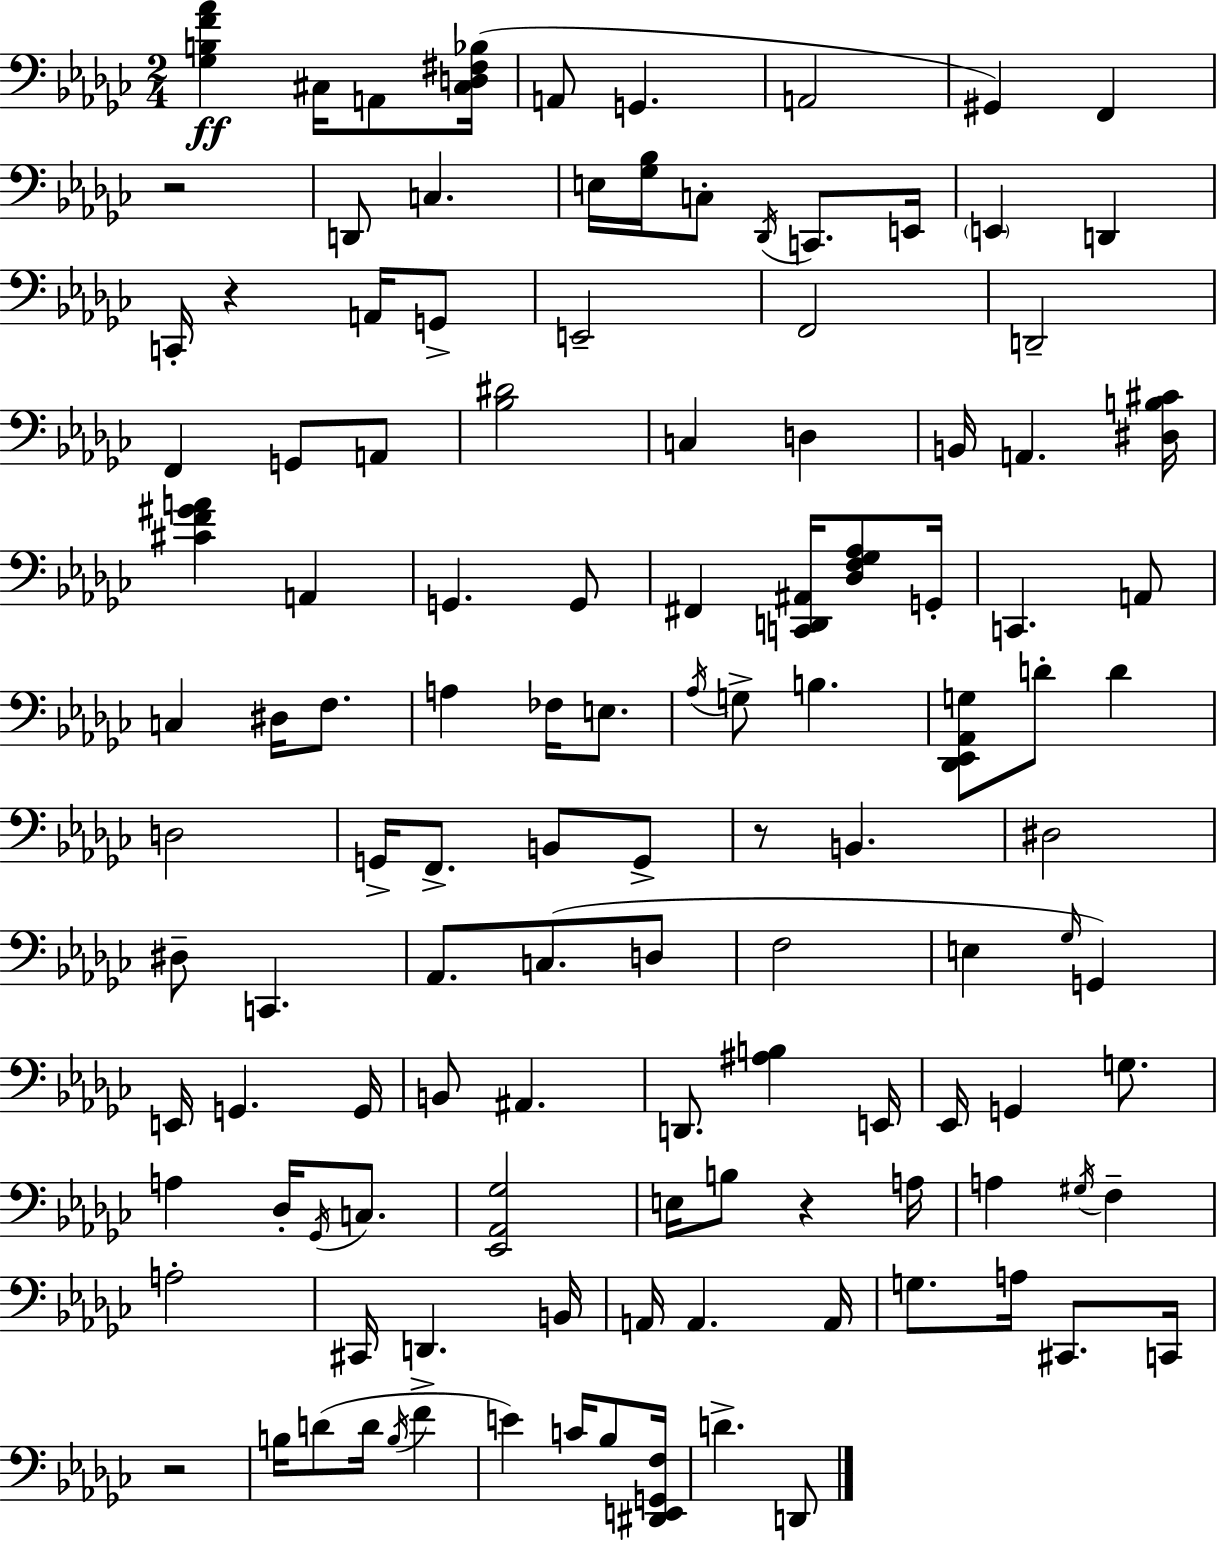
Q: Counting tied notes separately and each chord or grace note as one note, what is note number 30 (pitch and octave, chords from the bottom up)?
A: C3